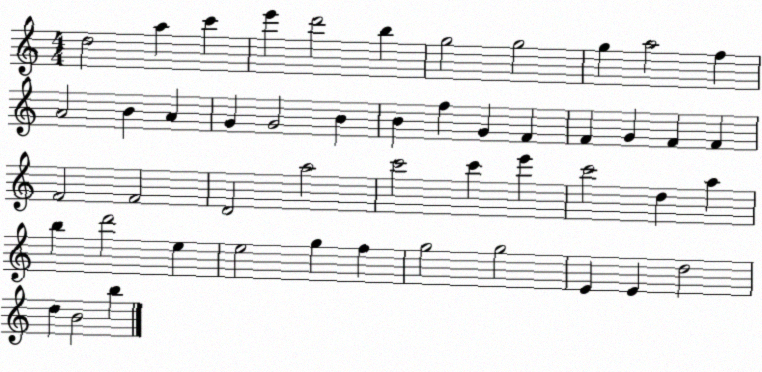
X:1
T:
M:4/4
L:1/8
K:C
d4 a2 c'2 | e'2 d'4 b2 | g4 g4 | g2 a4 f2 |
A4 B2 A2 | G2 G4 B2 | B2 f2 G2 F2 | F2 G2 F2 F2 |
F4 F4 | D4 a4 | c'4 c'2 e'2 | c'4 d2 a2 |
b2 d'4 e2 | e4 g2 f2 | g4 g4 | E2 E2 d4 |
d2 B4 b2 |]